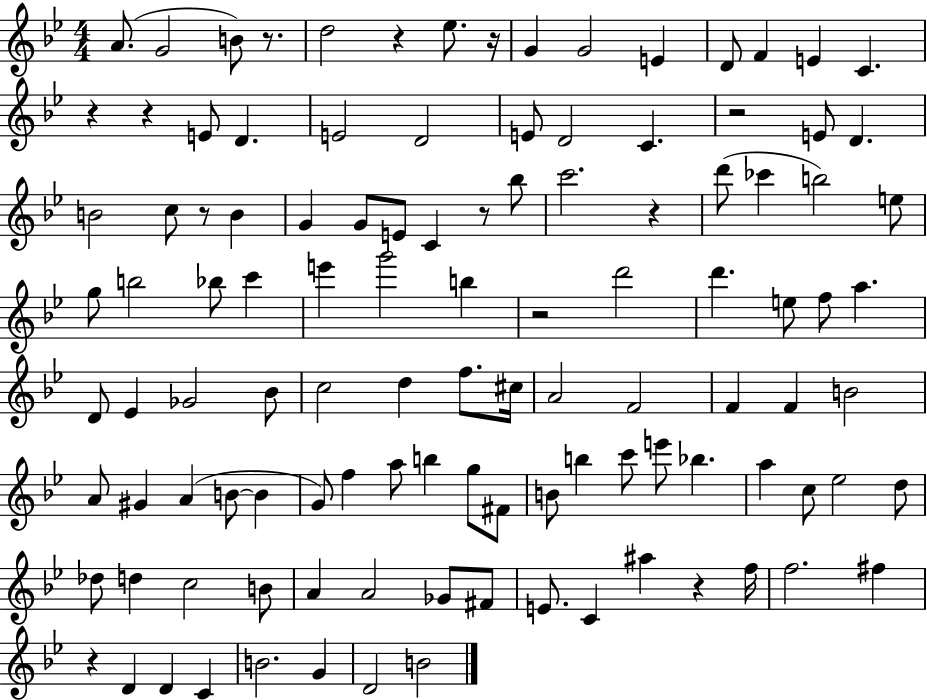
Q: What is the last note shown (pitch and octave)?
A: B4